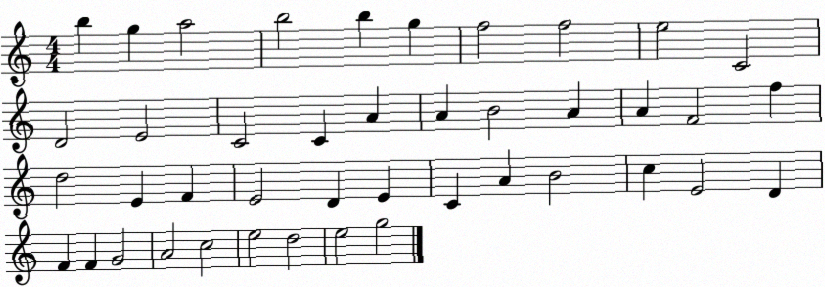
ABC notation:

X:1
T:
M:4/4
L:1/8
K:C
b2 g2 a4 | b4 b2 g2 | f4 f4 | e4 C4 |
D4 E4 | C4 C2 A2 | A2 B4 A2 | A2 F4 f2 |
d4 E2 F2 | E4 D2 E2 | C2 A2 B4 | c2 E4 D2 |
F2 F2 G4 | A4 c4 | e4 d4 | e4 g4 |]